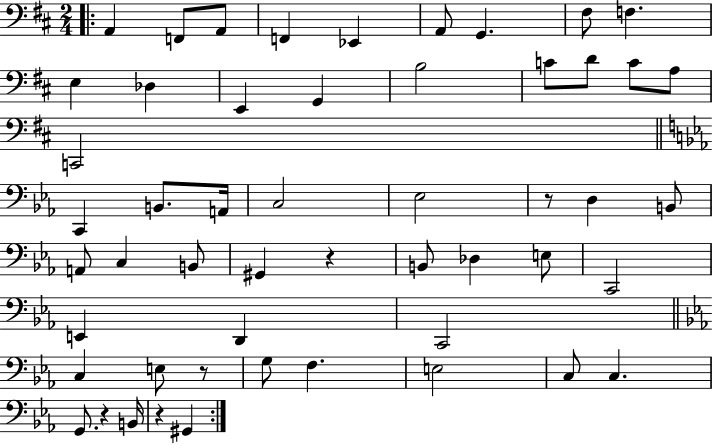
A2/q F2/e A2/e F2/q Eb2/q A2/e G2/q. F#3/e F3/q. E3/q Db3/q E2/q G2/q B3/h C4/e D4/e C4/e A3/e C2/h C2/q B2/e. A2/s C3/h Eb3/h R/e D3/q B2/e A2/e C3/q B2/e G#2/q R/q B2/e Db3/q E3/e C2/h E2/q D2/q C2/h C3/q E3/e R/e G3/e F3/q. E3/h C3/e C3/q. G2/e. R/q B2/s R/q G#2/q